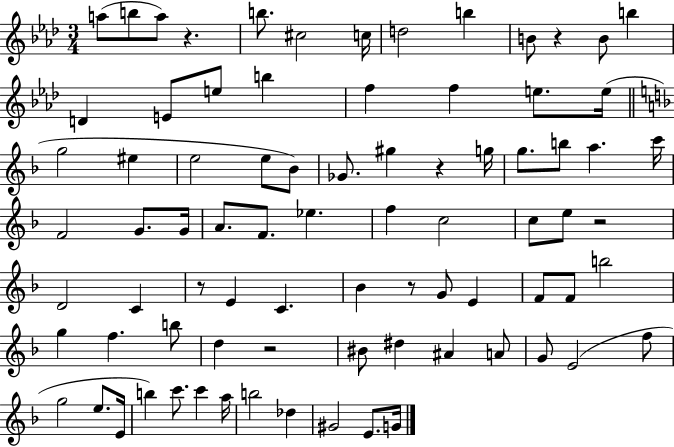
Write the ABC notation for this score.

X:1
T:
M:3/4
L:1/8
K:Ab
(=a =b =a) z3 | =b3/2 ^c4 =c/2 | =d4 =b2 | =B z2 =B =b2 |
=D2 =E =e =b2 | f2 f2 =e3/2 (=e/2 ||
K:F
g4 ^e2 | e4 e B) | _G3/2 ^g2 z2 =g/2 | g3/2 =b a3 c'/2 |
F4 G3/2 G/2 | A3/2 F3/2 _e3 | f2 c4 | c e z4 |
D4 C2 | z E2 C3 | B2 z G E2 | F F =b4 |
g2 f3 =b | d2 z4 | ^B ^d2 ^A2 =A | G (E4 f |
g4 e3/2 E/2 | =b2) c'3/2 c'2 a/2 | =b4 _d2 | ^G4 E3/2 =G/2 |]